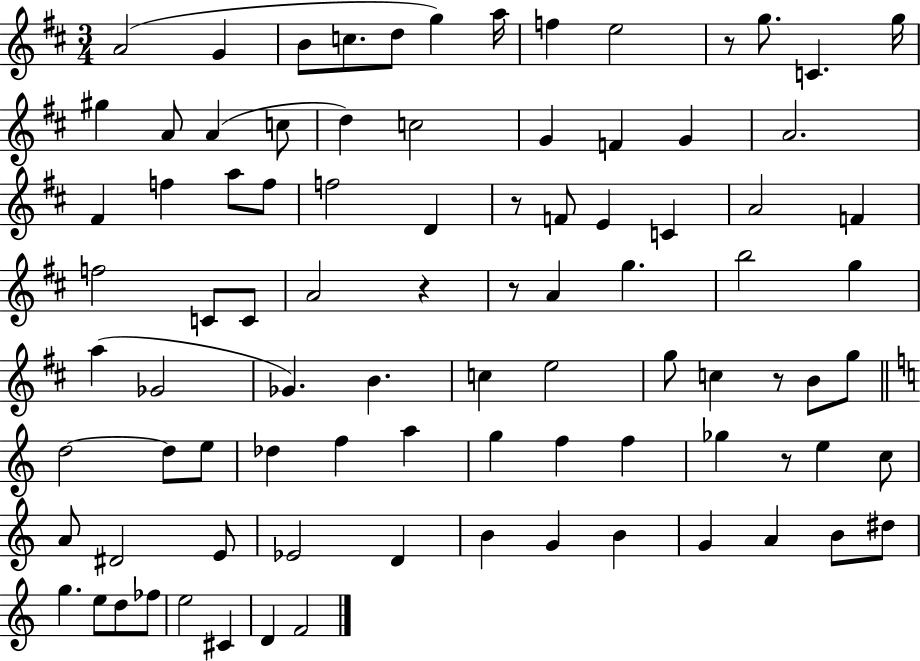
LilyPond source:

{
  \clef treble
  \numericTimeSignature
  \time 3/4
  \key d \major
  a'2( g'4 | b'8 c''8. d''8 g''4) a''16 | f''4 e''2 | r8 g''8. c'4. g''16 | \break gis''4 a'8 a'4( c''8 | d''4) c''2 | g'4 f'4 g'4 | a'2. | \break fis'4 f''4 a''8 f''8 | f''2 d'4 | r8 f'8 e'4 c'4 | a'2 f'4 | \break f''2 c'8 c'8 | a'2 r4 | r8 a'4 g''4. | b''2 g''4 | \break a''4( ges'2 | ges'4.) b'4. | c''4 e''2 | g''8 c''4 r8 b'8 g''8 | \break \bar "||" \break \key a \minor d''2~ d''8 e''8 | des''4 f''4 a''4 | g''4 f''4 f''4 | ges''4 r8 e''4 c''8 | \break a'8 dis'2 e'8 | ees'2 d'4 | b'4 g'4 b'4 | g'4 a'4 b'8 dis''8 | \break g''4. e''8 d''8 fes''8 | e''2 cis'4 | d'4 f'2 | \bar "|."
}